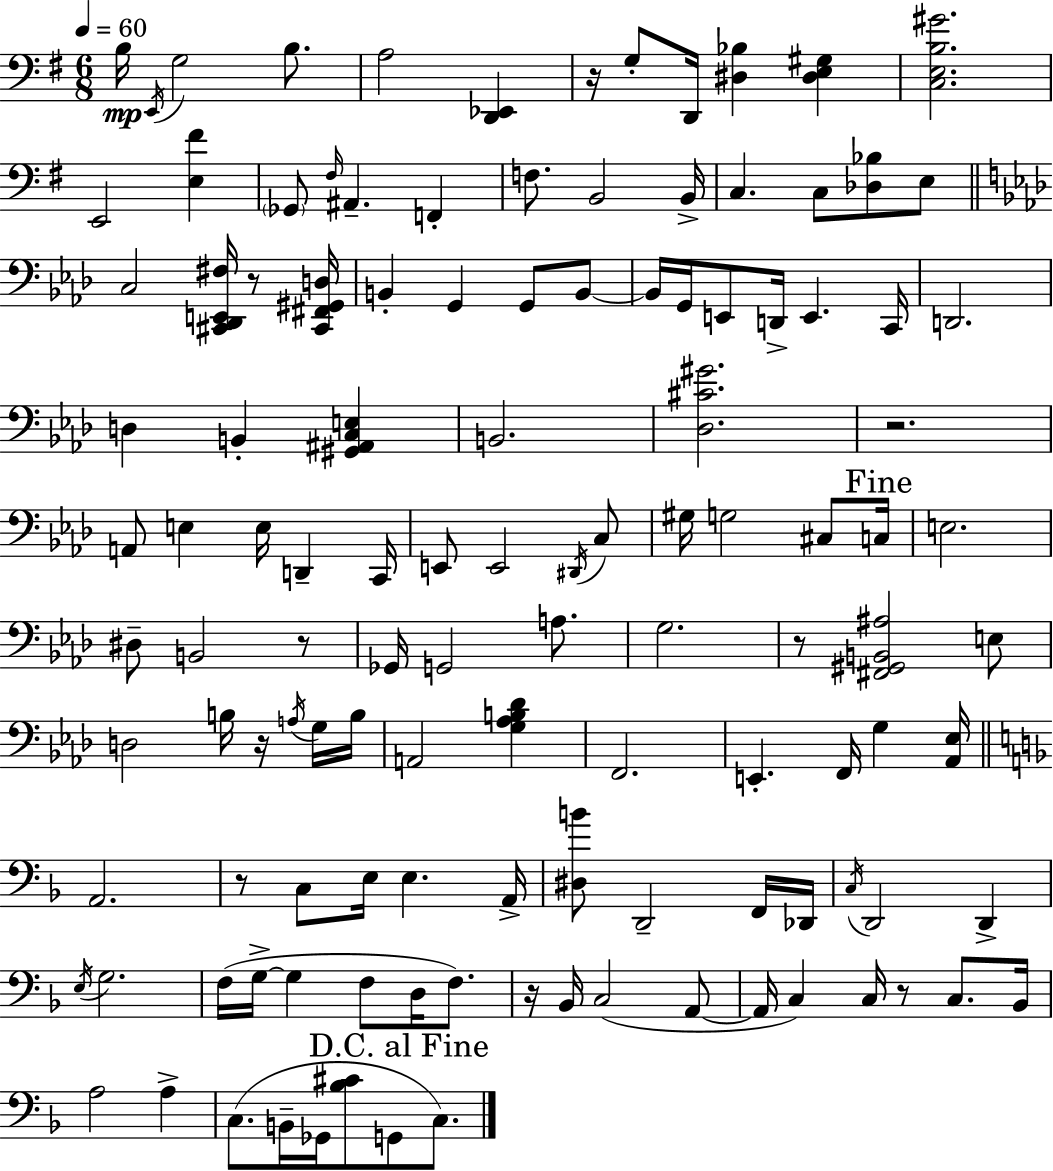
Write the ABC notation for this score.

X:1
T:
M:6/8
L:1/8
Q:1/4=60
K:Em clef=bass
!mp!B,/2 {/E,,/2} G,4 B,3/2 | A,4 [D,,_E,,]2 | z/2 .G, D,,/2 [^D,_B,]2 [^D,E,^G,]2 | [C,E,B,^G]6 |
E,,4 [E,F]2 | _G,, {F,/2} !tenuto!^A,,3 .=F,,2 | =F,3/2 B,,4 !accent!B,,/2 | C,3 C, [_D,_B,] E, ||
K:Fm clef=bass
C,4 [^C,,D,,=E,,^F,]/2 z [^C,,^F,,^G,,=D,]/2 | .=B,,2 G,,2 G,, =B,,- | =B,,/2 G,,/2 =E,, !accent!=D,,/2 =E,,3 C,,/2 | =D,,6 |
=D,2 .=B,,2 [^G,,^A,,C,=E,]2 | =B,,6 | [D,^C^G]6 | z6 |
=A,, =E,2 =E,/2 !tenuto!=D,,2 C,,/2 | =E,, =E,,4 {/^D,,/2} C, | ^G,/2 =G,4 ^C, =C,/2 "^Fine"| =E,6 |
!tenuto!^D, =B,,4 z | _G,,/2 =G,,4 =A,3/2 | G,6 | z [^F,,^G,,=B,,^A,]4 =E, |
=D,4 =B,/2 z/2 {/=A,/2} G,/2 =B,/2 | =A,,4 [G,_A,=B,D]2 | F,,6 | .=E,,3 F,,/2 G,2 [A,,_E,]/2 ||
K:F clef=bass
A,,6 | z C, E,/2 E,3 !accent!A,,/2 | [^D,=B] !tenuto!=D,,4 F,,/2 _D,,/2 | {/C,/2} D,,4 !accent!D,,2 |
{/E,/2} G,6 | (F,/2 !accent!G,/2- G,2 F, D,/2 F,3/2) | z/2 B,,/2 (C,4 A,,- | A,,/2 C,2) C,/2 z C,3/2 B,,/2 |
A,4 !accent!A,2 | (C,3/2 !tenuto!=B,,/2 _G,,/2 [_B,^C] =G,, =C,3/2) "^D.C. al Fine"|]